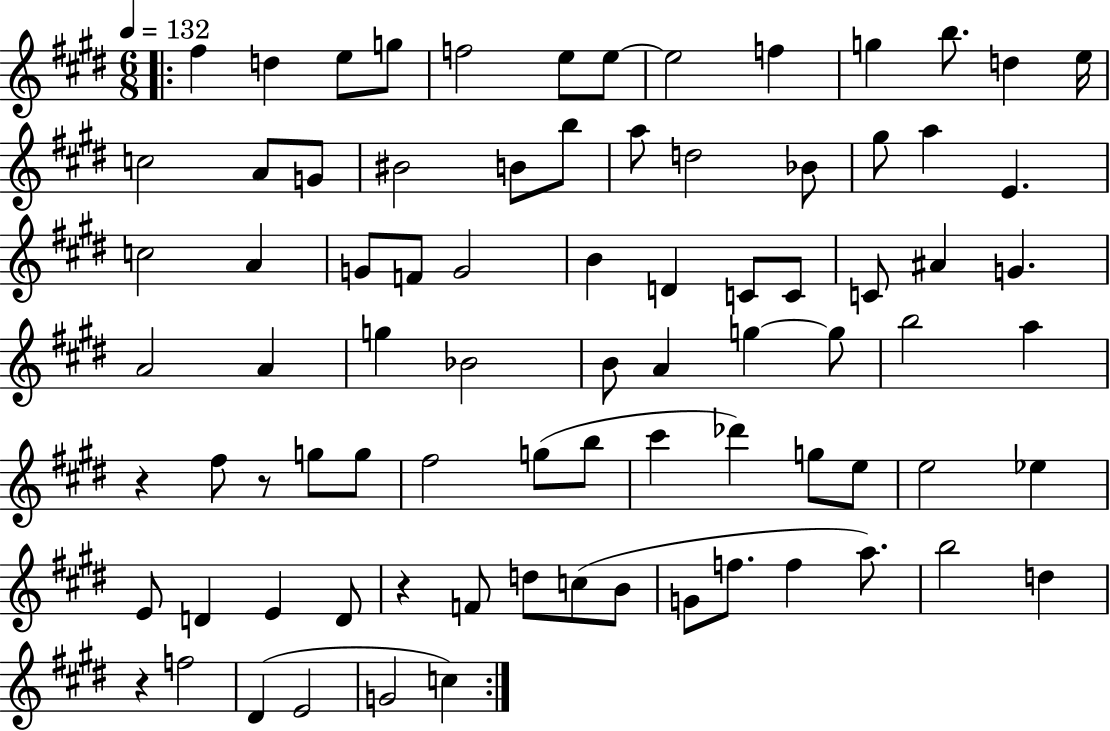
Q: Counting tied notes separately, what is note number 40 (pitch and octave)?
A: G5